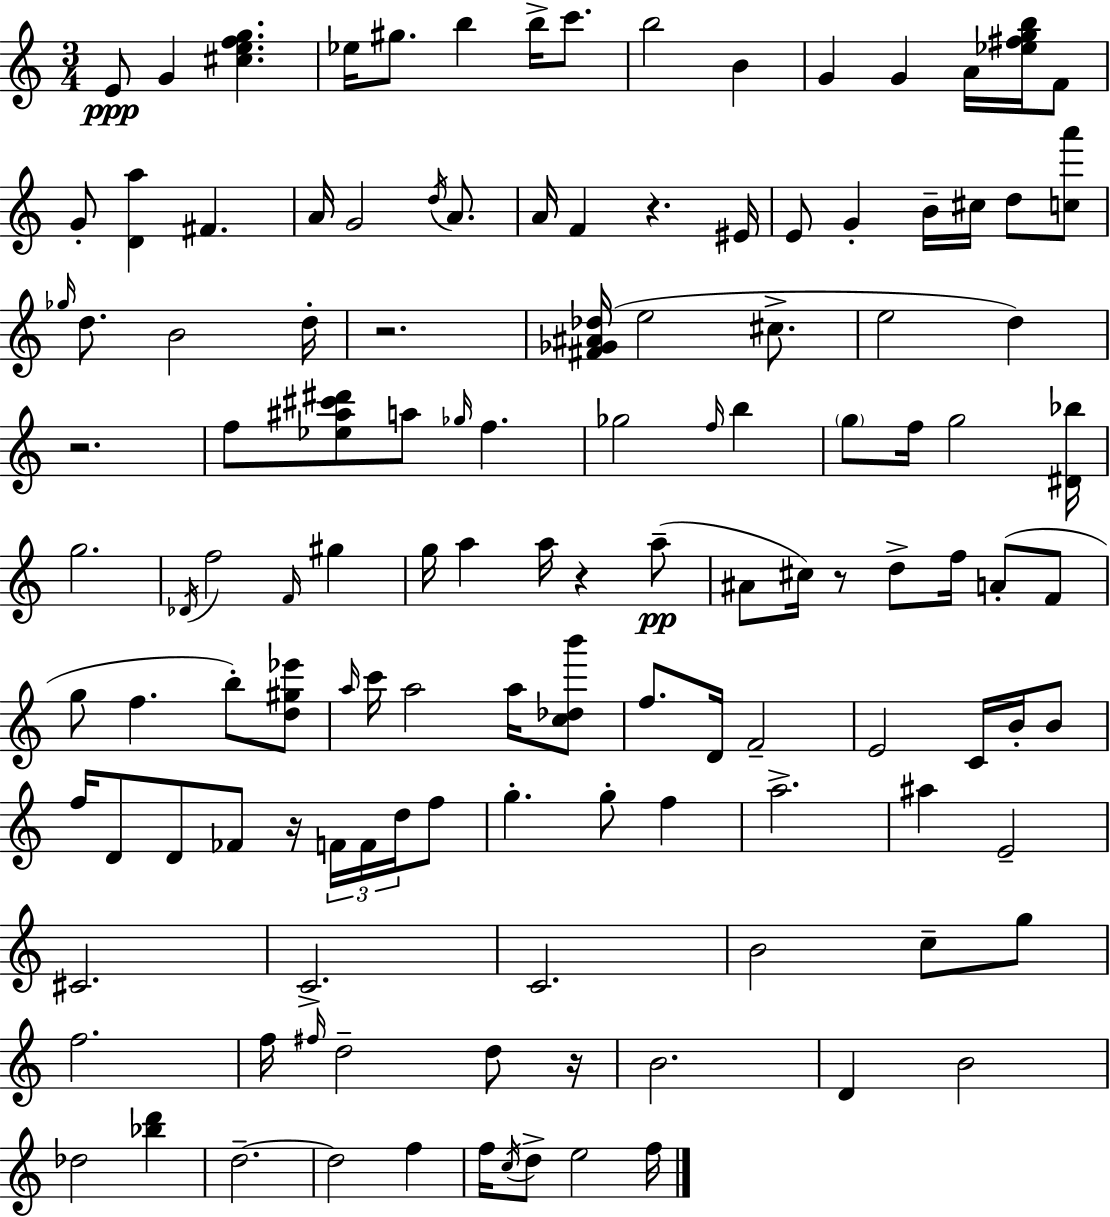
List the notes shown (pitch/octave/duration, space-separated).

E4/e G4/q [C#5,E5,F5,G5]/q. Eb5/s G#5/e. B5/q B5/s C6/e. B5/h B4/q G4/q G4/q A4/s [Eb5,F#5,G5,B5]/s F4/e G4/e [D4,A5]/q F#4/q. A4/s G4/h {D5/s} A4/e. A4/s F4/q R/q. E#4/s E4/e G4/q B4/s C#5/s D5/e [C5,A6]/e {Gb5/s} D5/e. B4/h D5/s R/h. [F#4,Gb4,A#4,Db5]/s E5/h C#5/e. E5/h D5/q R/h. F5/e [Eb5,A#5,C#6,D#6]/e A5/e {Gb5/s} F5/q. Gb5/h {F5/s} B5/q G5/e F5/s G5/h [D#4,Bb5]/s G5/h. {Db4/s} F5/h {F4/s} G#5/q G5/s A5/q A5/s R/q A5/e A#4/e C#5/s R/e D5/e F5/s A4/e F4/e G5/e F5/q. B5/e [D5,G#5,Eb6]/e {A5/s} C6/s A5/h A5/s [C5,Db5,B6]/e F5/e. D4/s F4/h E4/h C4/s B4/s B4/e F5/s D4/e D4/e Fb4/e R/s 3(F4/s F4/s D5/s) F5/e G5/q. G5/e F5/q A5/h. A#5/q E4/h C#4/h. C4/h. C4/h. B4/h C5/e G5/e F5/h. F5/s {F#5/s} D5/h D5/e R/s B4/h. D4/q B4/h Db5/h [Bb5,D6]/q D5/h. D5/h F5/q F5/s {C5/s} D5/e E5/h F5/s